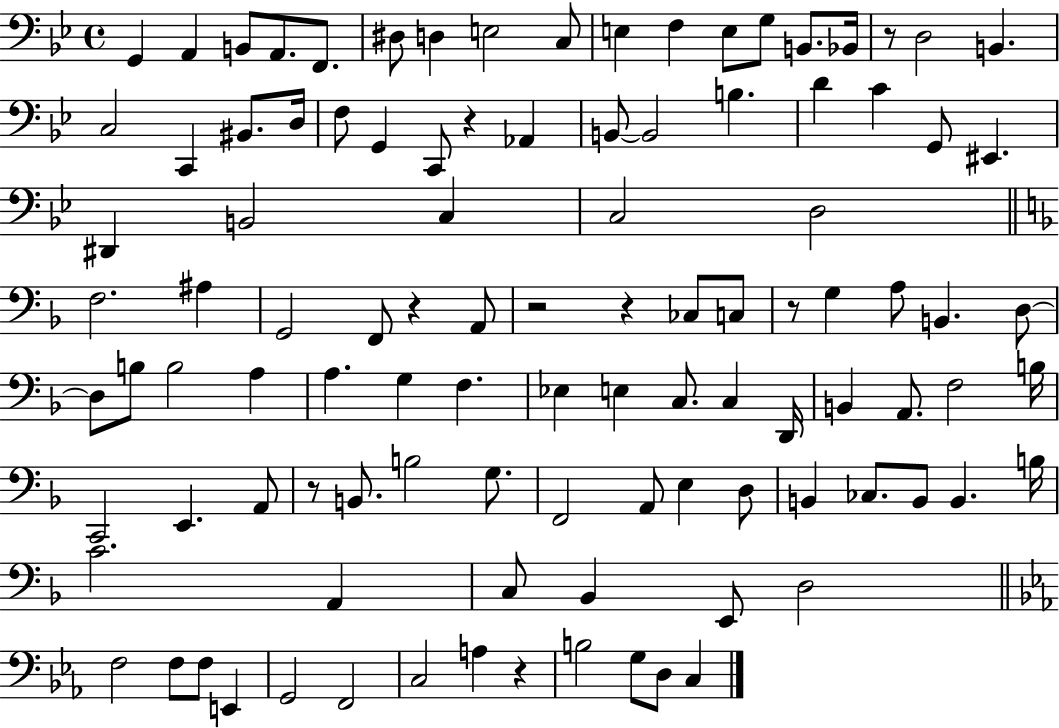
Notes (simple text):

G2/q A2/q B2/e A2/e. F2/e. D#3/e D3/q E3/h C3/e E3/q F3/q E3/e G3/e B2/e. Bb2/s R/e D3/h B2/q. C3/h C2/q B#2/e. D3/s F3/e G2/q C2/e R/q Ab2/q B2/e B2/h B3/q. D4/q C4/q G2/e E#2/q. D#2/q B2/h C3/q C3/h D3/h F3/h. A#3/q G2/h F2/e R/q A2/e R/h R/q Cb3/e C3/e R/e G3/q A3/e B2/q. D3/e D3/e B3/e B3/h A3/q A3/q. G3/q F3/q. Eb3/q E3/q C3/e. C3/q D2/s B2/q A2/e. F3/h B3/s C2/h E2/q. A2/e R/e B2/e. B3/h G3/e. F2/h A2/e E3/q D3/e B2/q Cb3/e. B2/e B2/q. B3/s C4/h. A2/q C3/e Bb2/q E2/e D3/h F3/h F3/e F3/e E2/q G2/h F2/h C3/h A3/q R/q B3/h G3/e D3/e C3/q